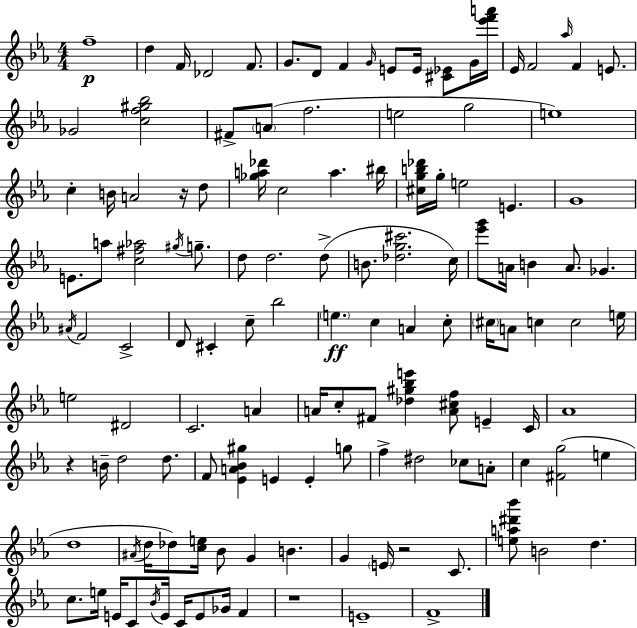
{
  \clef treble
  \numericTimeSignature
  \time 4/4
  \key ees \major
  f''1--\p | d''4 f'16 des'2 f'8. | g'8. d'8 f'4 \grace { g'16 } e'8 e'16 <cis' ees'>8 g'16 <ees''' f''' a'''>16 | ees'16 f'2 \grace { aes''16 } f'4 e'8. | \break ges'2 <c'' f'' gis'' bes''>2 | fis'8-> \parenthesize a'8( f''2. | e''2 g''2 | e''1) | \break c''4-. b'16 a'2 r16 d''8 | <ges'' a'' des'''>16 c''2 a''4. bis''16 | <cis'' g'' b'' des'''>16 g''16-. e''2 e'4. | g'1 | \break e'8. a''8 <c'' fis'' aes''>2 \acciaccatura { gis''16 } g''8.-- | d''8 d''2. d''8->( | b'8. <des'' g'' cis'''>2. c''16) | <ees''' g'''>8 a'16 b'4 a'8. ges'4. | \break \acciaccatura { ais'16 } f'2 c'2-> | d'8 cis'4-. c''8-- bes''2 | \parenthesize e''4.\ff c''4 a'4 c''8-. | \parenthesize cis''16 a'8 c''4 c''2 e''16 | \break e''2 dis'2 | c'2. a'4 | a'16 c''8-. fis'8 <des'' gis'' bes'' e'''>4 <a' cis'' f''>8 e'4-- c'16 | aes'1 | \break r4 b'16-- d''2 d''8. | f'8 <ees' a' bes' gis''>4 e'4 e'4-. g''8 | f''4-> dis''2 ces''8 a'8-. | c''4 <fis' g''>2( e''4 | \break d''1 | \acciaccatura { ais'16 } d''16 des''8) <c'' e''>16 bes'8 g'4 b'4. | g'4 \parenthesize e'16 r2 c'8. | <e'' a'' dis''' bes'''>8 b'2 d''4. | \break c''8. e''16 e'16 c'8 \acciaccatura { bes'16 } e'16 c'16 e'8 ges'16 f'4 | r1 | e'1-- | f'1-> | \break \bar "|."
}